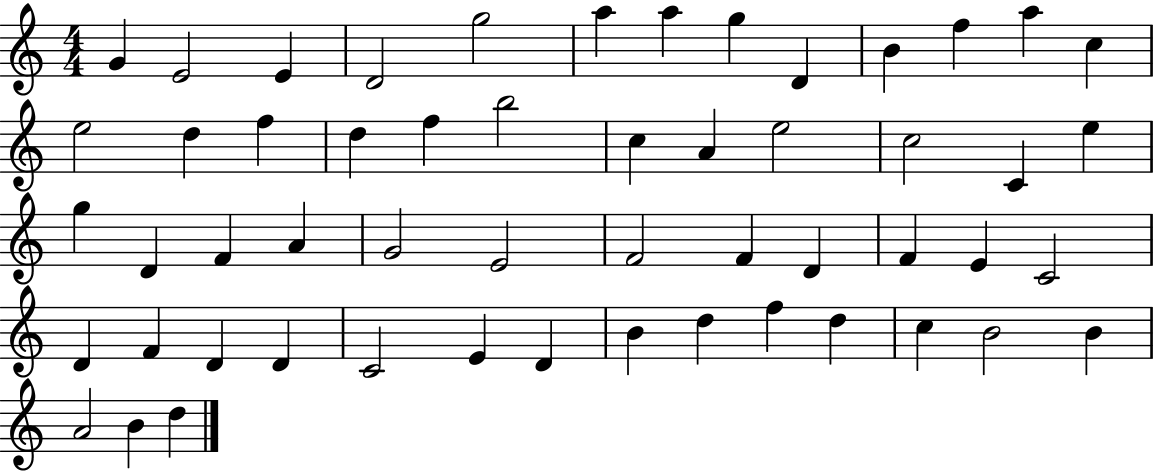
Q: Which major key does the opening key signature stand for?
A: C major